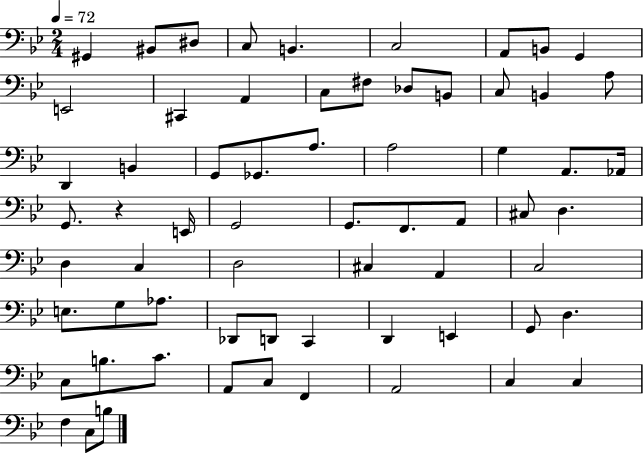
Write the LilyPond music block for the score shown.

{
  \clef bass
  \numericTimeSignature
  \time 2/4
  \key bes \major
  \tempo 4 = 72
  gis,4 bis,8 dis8 | c8 b,4. | c2 | a,8 b,8 g,4 | \break e,2 | cis,4 a,4 | c8 fis8 des8 b,8 | c8 b,4 a8 | \break d,4 b,4 | g,8 ges,8. a8. | a2 | g4 a,8. aes,16 | \break g,8. r4 e,16 | g,2 | g,8. f,8. a,8 | cis8 d4. | \break d4 c4 | d2 | cis4 a,4 | c2 | \break e8. g8 aes8. | des,8 d,8 c,4 | d,4 e,4 | g,8 d4. | \break c8 b8. c'8. | a,8 c8 f,4 | a,2 | c4 c4 | \break f4 c8 b8 | \bar "|."
}